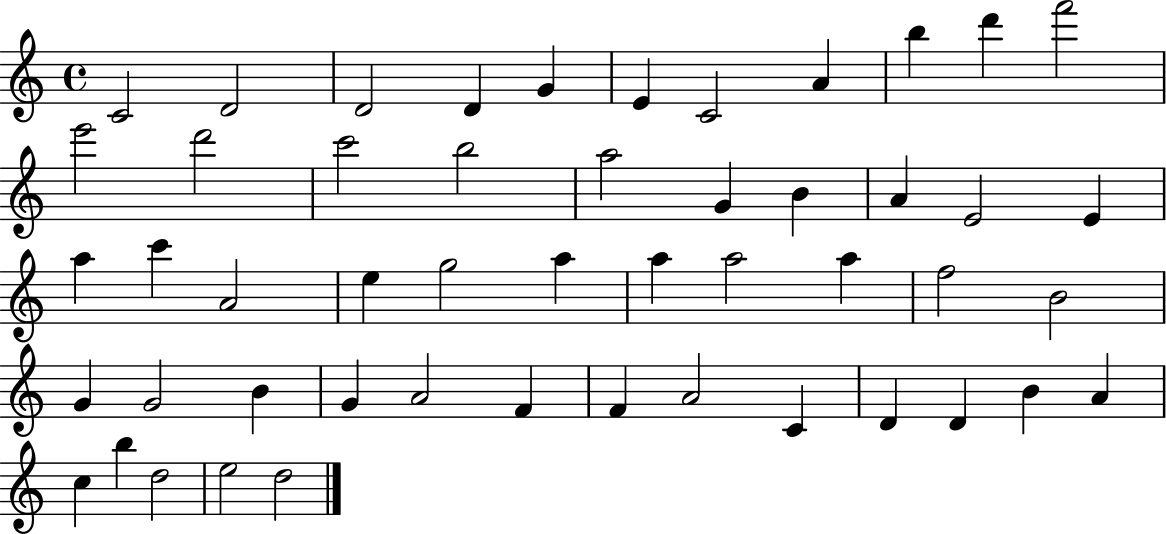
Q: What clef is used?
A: treble